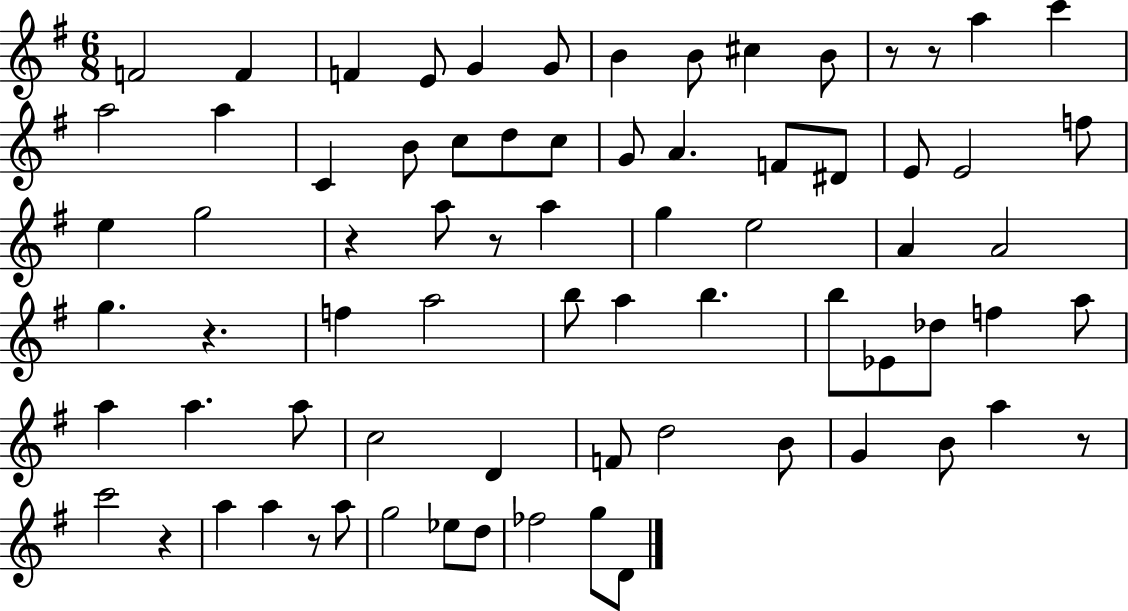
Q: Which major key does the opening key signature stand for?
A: G major